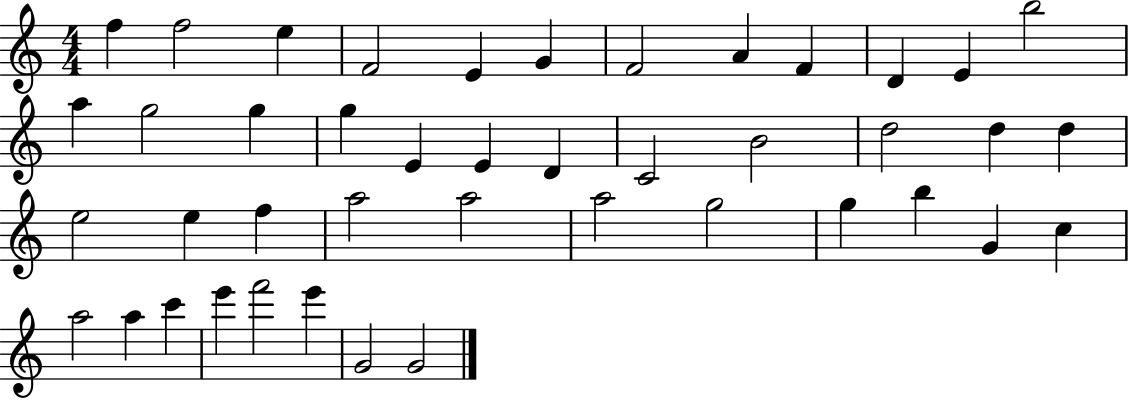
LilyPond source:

{
  \clef treble
  \numericTimeSignature
  \time 4/4
  \key c \major
  f''4 f''2 e''4 | f'2 e'4 g'4 | f'2 a'4 f'4 | d'4 e'4 b''2 | \break a''4 g''2 g''4 | g''4 e'4 e'4 d'4 | c'2 b'2 | d''2 d''4 d''4 | \break e''2 e''4 f''4 | a''2 a''2 | a''2 g''2 | g''4 b''4 g'4 c''4 | \break a''2 a''4 c'''4 | e'''4 f'''2 e'''4 | g'2 g'2 | \bar "|."
}